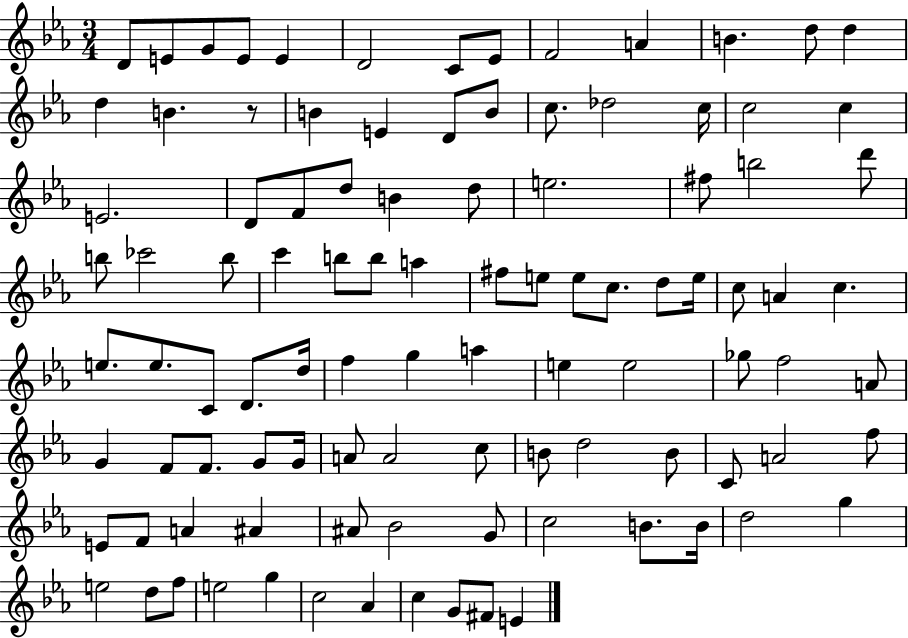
D4/e E4/e G4/e E4/e E4/q D4/h C4/e Eb4/e F4/h A4/q B4/q. D5/e D5/q D5/q B4/q. R/e B4/q E4/q D4/e B4/e C5/e. Db5/h C5/s C5/h C5/q E4/h. D4/e F4/e D5/e B4/q D5/e E5/h. F#5/e B5/h D6/e B5/e Cb6/h B5/e C6/q B5/e B5/e A5/q F#5/e E5/e E5/e C5/e. D5/e E5/s C5/e A4/q C5/q. E5/e. E5/e. C4/e D4/e. D5/s F5/q G5/q A5/q E5/q E5/h Gb5/e F5/h A4/e G4/q F4/e F4/e. G4/e G4/s A4/e A4/h C5/e B4/e D5/h B4/e C4/e A4/h F5/e E4/e F4/e A4/q A#4/q A#4/e Bb4/h G4/e C5/h B4/e. B4/s D5/h G5/q E5/h D5/e F5/e E5/h G5/q C5/h Ab4/q C5/q G4/e F#4/e E4/q